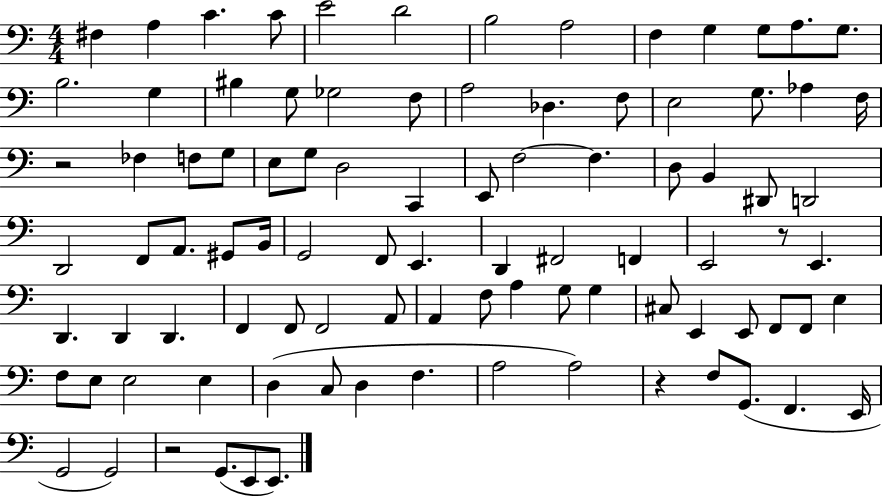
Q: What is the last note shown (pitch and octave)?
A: E2